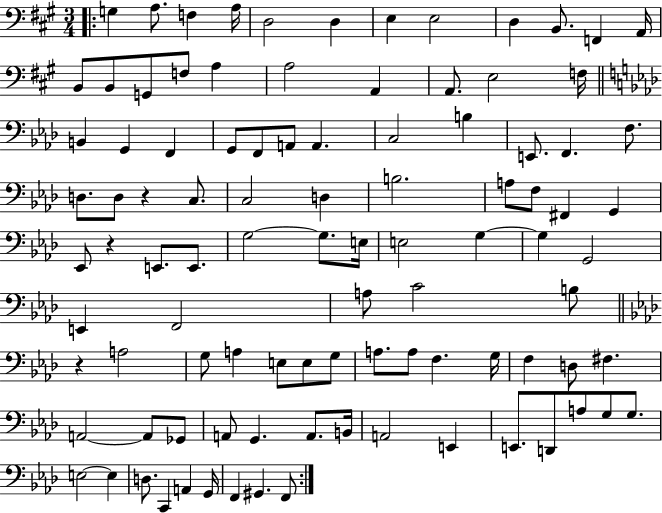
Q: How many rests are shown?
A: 3